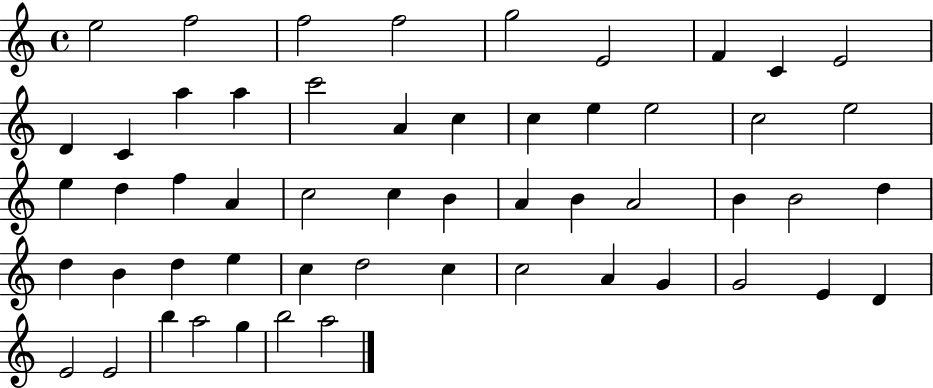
X:1
T:
M:C
L:1/8
K:C
e4 f4 | f4 f4 | g4 E4 | F2 C2 E4 |
D2 C2 a2 a2 | c'4 A2 c2 | c2 e2 e4 | c4 e4 |
e2 d2 f2 A2 | c4 c2 B2 | A2 B2 A4 | B2 B4 d2 |
d2 B2 d2 e2 | c2 d4 c2 | c4 A2 G2 | G4 E2 D2 |
E4 E4 | b2 a4 g2 | b4 a4 |]